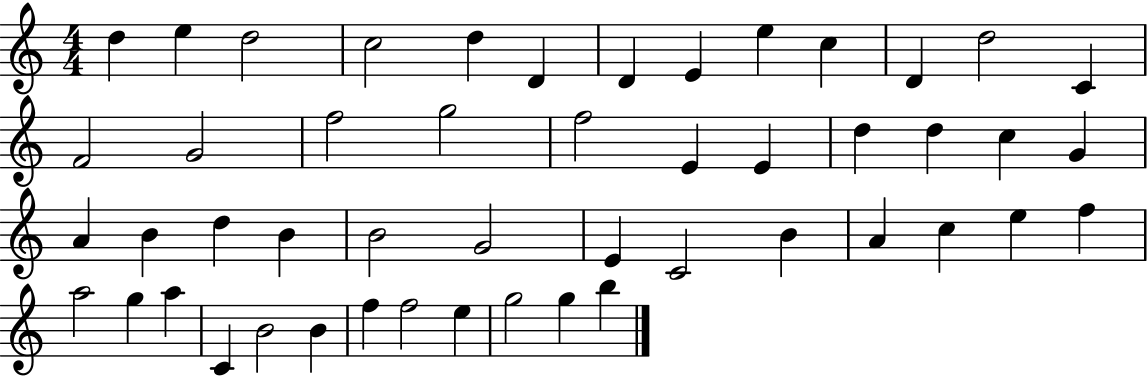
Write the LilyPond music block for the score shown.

{
  \clef treble
  \numericTimeSignature
  \time 4/4
  \key c \major
  d''4 e''4 d''2 | c''2 d''4 d'4 | d'4 e'4 e''4 c''4 | d'4 d''2 c'4 | \break f'2 g'2 | f''2 g''2 | f''2 e'4 e'4 | d''4 d''4 c''4 g'4 | \break a'4 b'4 d''4 b'4 | b'2 g'2 | e'4 c'2 b'4 | a'4 c''4 e''4 f''4 | \break a''2 g''4 a''4 | c'4 b'2 b'4 | f''4 f''2 e''4 | g''2 g''4 b''4 | \break \bar "|."
}